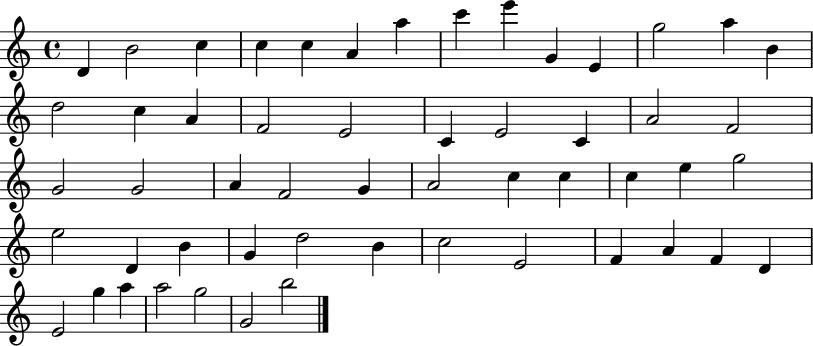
D4/q B4/h C5/q C5/q C5/q A4/q A5/q C6/q E6/q G4/q E4/q G5/h A5/q B4/q D5/h C5/q A4/q F4/h E4/h C4/q E4/h C4/q A4/h F4/h G4/h G4/h A4/q F4/h G4/q A4/h C5/q C5/q C5/q E5/q G5/h E5/h D4/q B4/q G4/q D5/h B4/q C5/h E4/h F4/q A4/q F4/q D4/q E4/h G5/q A5/q A5/h G5/h G4/h B5/h